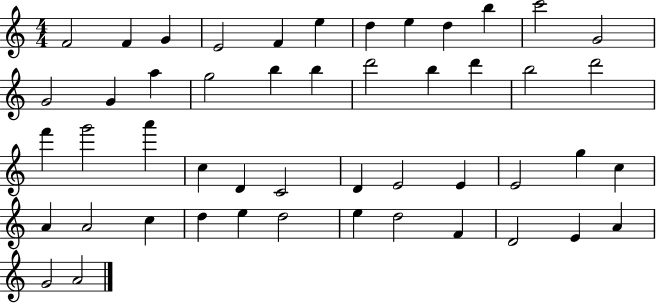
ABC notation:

X:1
T:
M:4/4
L:1/8
K:C
F4 F2 G2 | E4 F2 e2 | d2 e2 d2 b2 | c'4 G4 |
G4 G2 a2 | g4 b2 b2 | d'4 b2 d'2 | b4 d'4 |
f'2 g'4 a'2 | c2 D2 C4 | D2 E4 E2 | E4 g2 c2 |
A2 A4 c2 | d2 e2 d4 | e2 d4 F2 | D4 E2 A2 |
G4 A4 |]